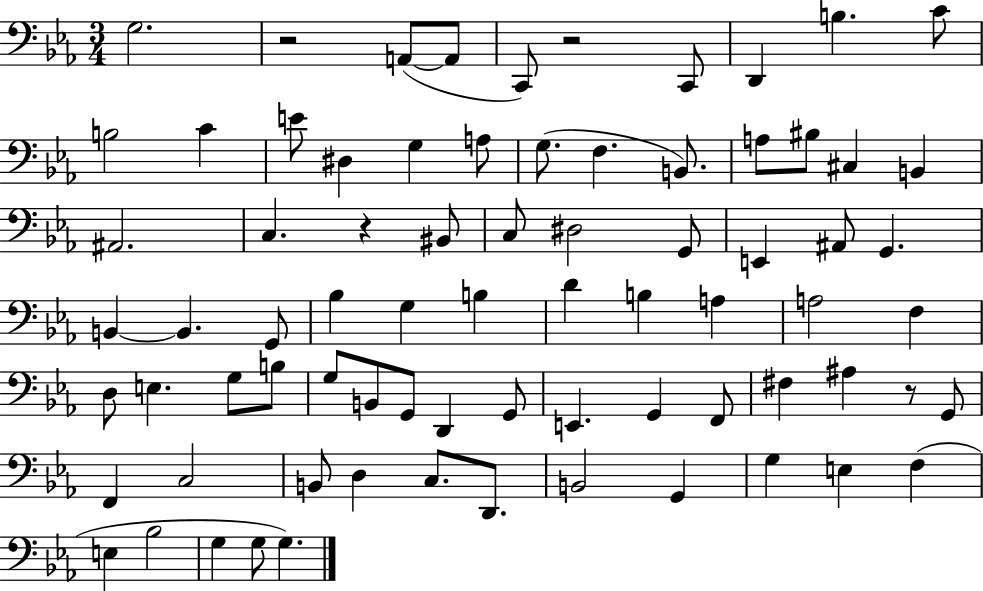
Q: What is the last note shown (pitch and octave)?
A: G3